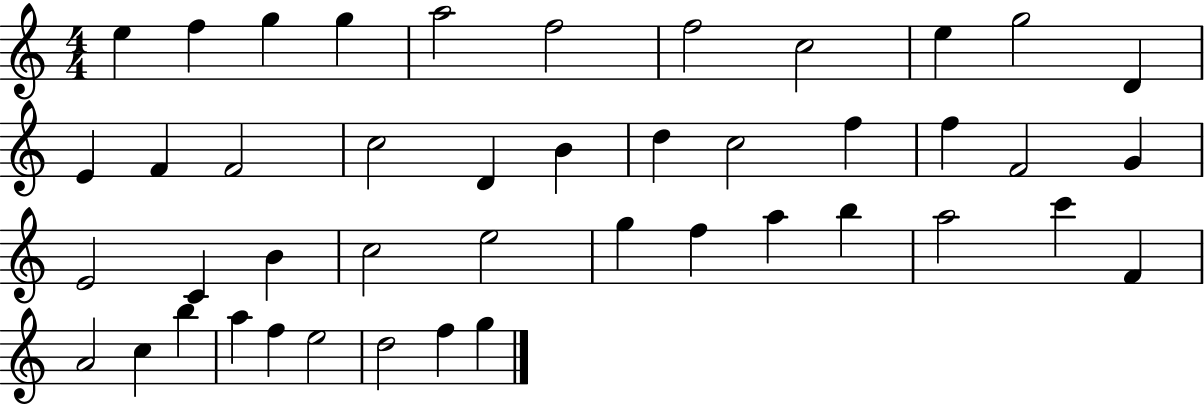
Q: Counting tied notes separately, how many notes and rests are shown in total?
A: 44